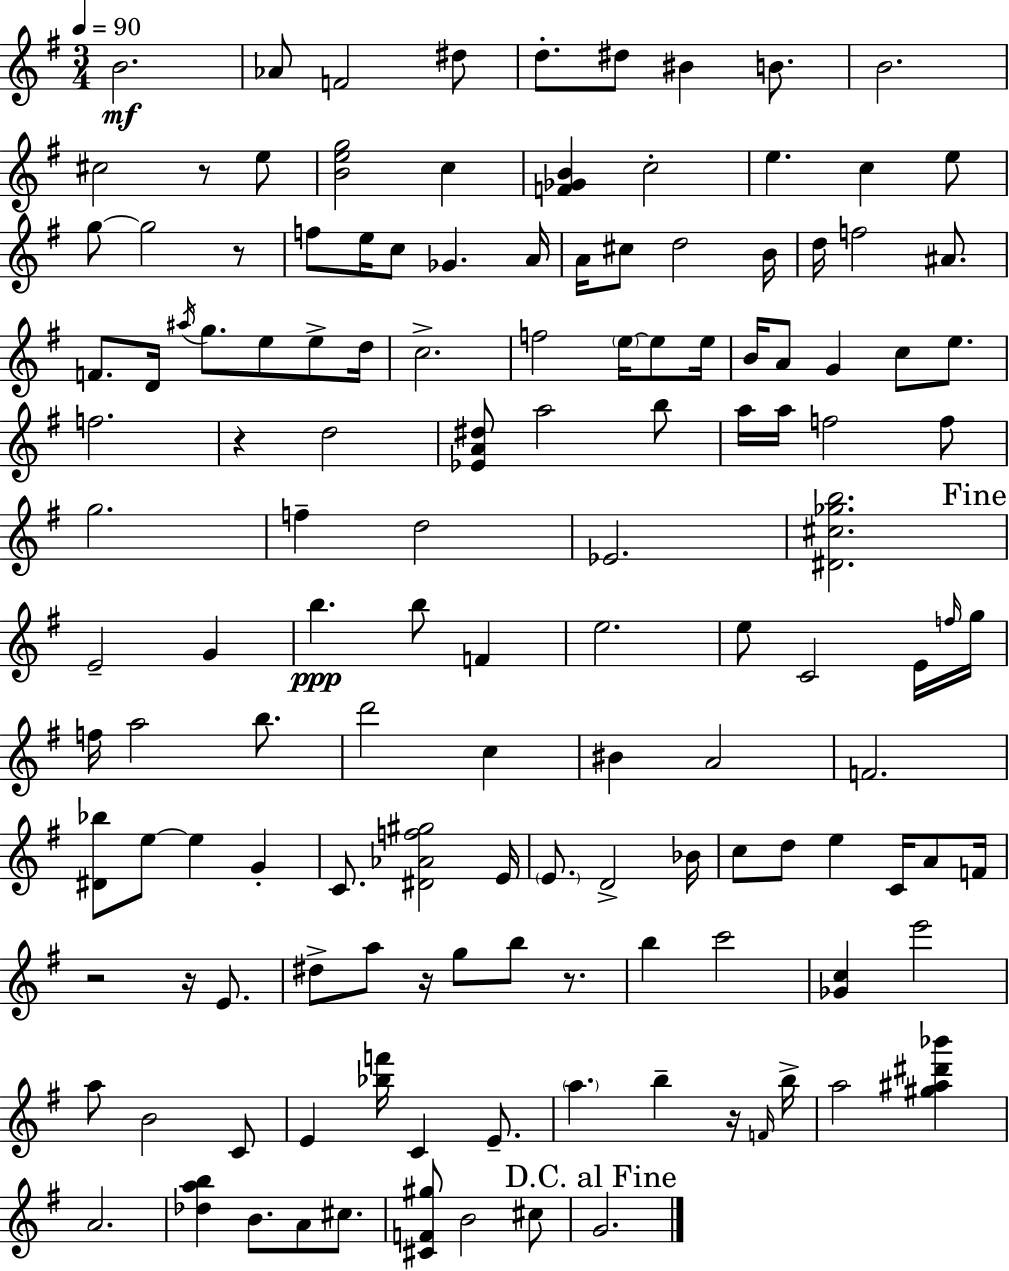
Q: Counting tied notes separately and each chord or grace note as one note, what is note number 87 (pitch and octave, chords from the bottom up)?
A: C4